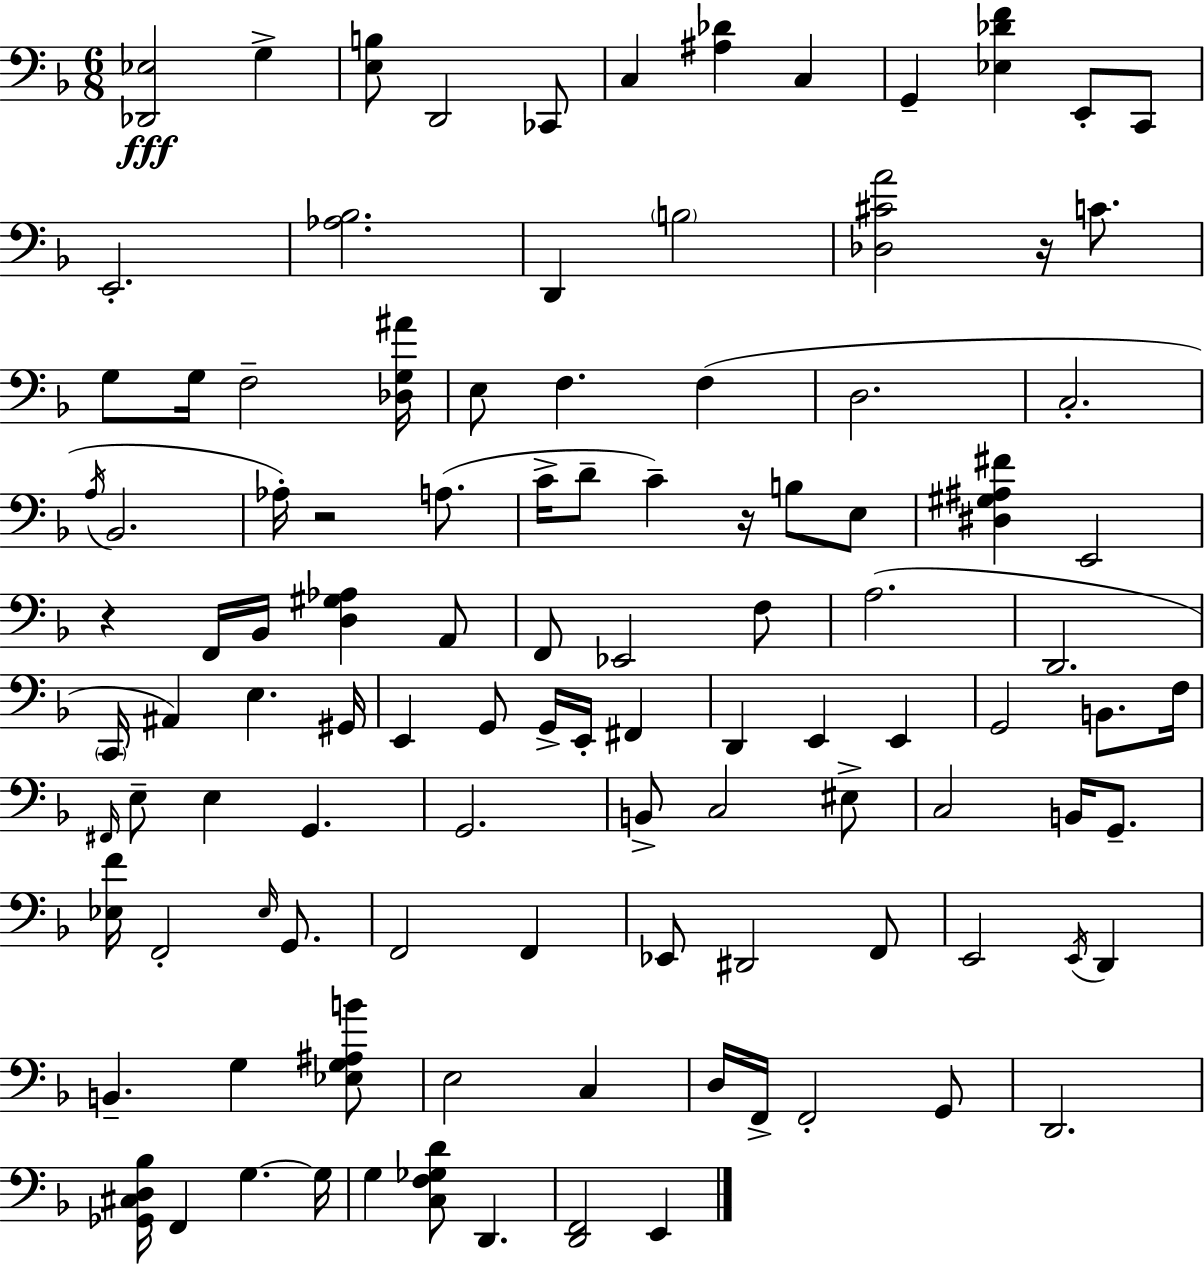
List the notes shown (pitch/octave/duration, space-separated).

[Db2,Eb3]/h G3/q [E3,B3]/e D2/h Cb2/e C3/q [A#3,Db4]/q C3/q G2/q [Eb3,Db4,F4]/q E2/e C2/e E2/h. [Ab3,Bb3]/h. D2/q B3/h [Db3,C#4,A4]/h R/s C4/e. G3/e G3/s F3/h [Db3,G3,A#4]/s E3/e F3/q. F3/q D3/h. C3/h. {A3/s} Bb2/h. Ab3/s R/h A3/e. C4/s D4/e C4/q R/s B3/e E3/e [D#3,G#3,A#3,F#4]/q E2/h R/q F2/s Bb2/s [D3,G#3,Ab3]/q A2/e F2/e Eb2/h F3/e A3/h. D2/h. C2/s A#2/q E3/q. G#2/s E2/q G2/e G2/s E2/s F#2/q D2/q E2/q E2/q G2/h B2/e. F3/s {F#2/s} E3/e E3/q G2/q. G2/h. B2/e C3/h E#3/e C3/h B2/s G2/e. [Eb3,F4]/s F2/h {Eb3/s} G2/e. F2/h F2/q Eb2/e D#2/h F2/e E2/h {E2/s} D2/q B2/q. G3/q [Eb3,G3,A#3,B4]/e E3/h C3/q D3/s F2/s F2/h G2/e D2/h. [Gb2,C#3,D3,Bb3]/s F2/q G3/q. G3/s G3/q [C3,F3,Gb3,D4]/e D2/q. [D2,F2]/h E2/q